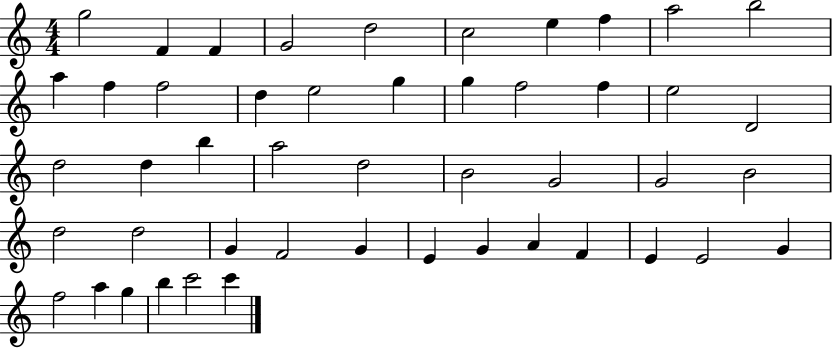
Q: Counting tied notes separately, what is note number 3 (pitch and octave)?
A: F4